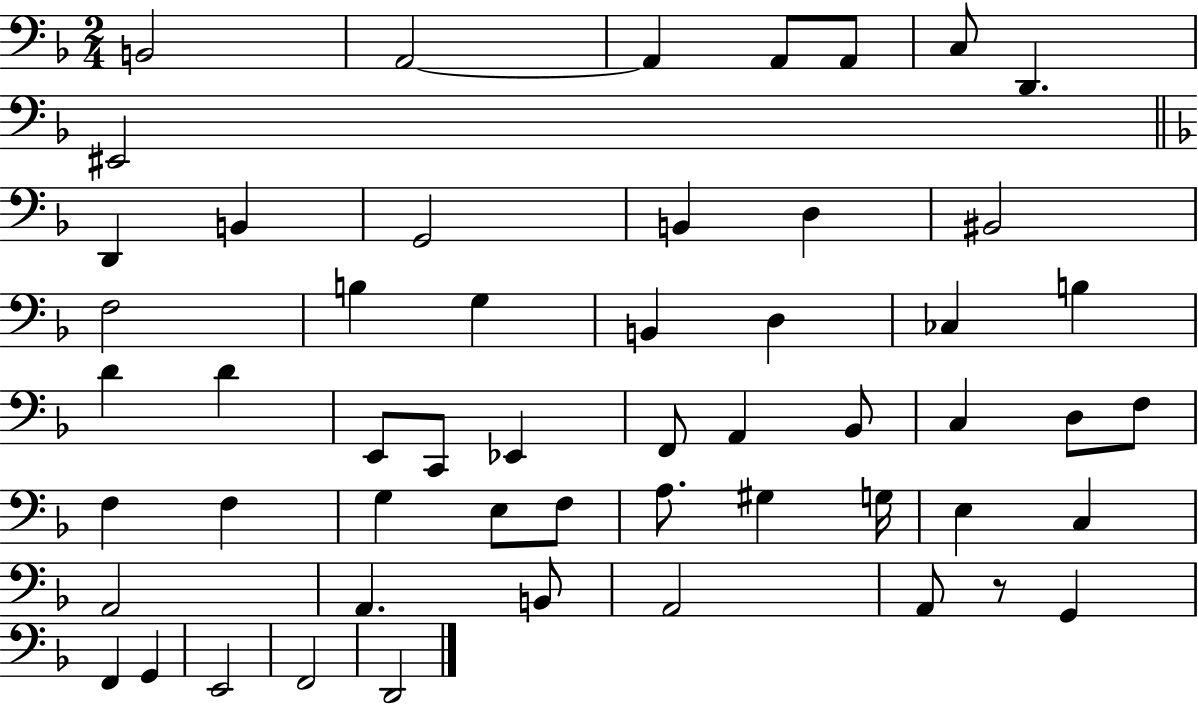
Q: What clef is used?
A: bass